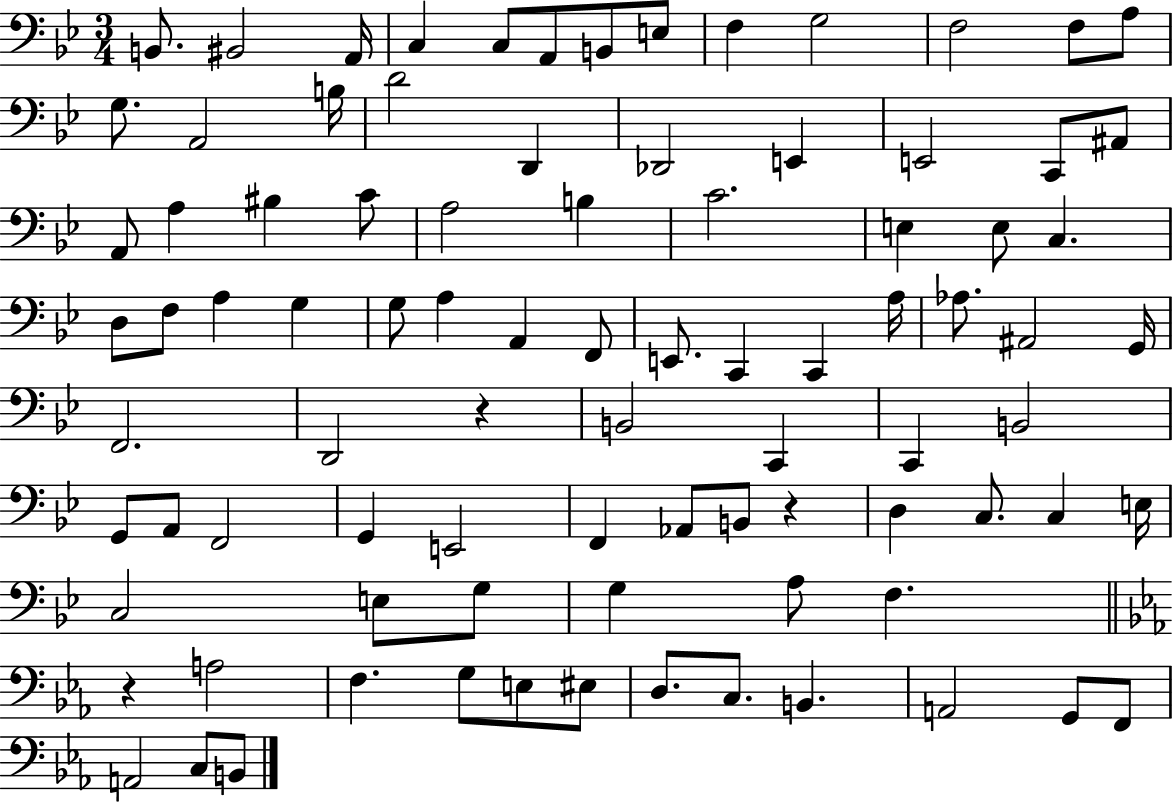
{
  \clef bass
  \numericTimeSignature
  \time 3/4
  \key bes \major
  b,8. bis,2 a,16 | c4 c8 a,8 b,8 e8 | f4 g2 | f2 f8 a8 | \break g8. a,2 b16 | d'2 d,4 | des,2 e,4 | e,2 c,8 ais,8 | \break a,8 a4 bis4 c'8 | a2 b4 | c'2. | e4 e8 c4. | \break d8 f8 a4 g4 | g8 a4 a,4 f,8 | e,8. c,4 c,4 a16 | aes8. ais,2 g,16 | \break f,2. | d,2 r4 | b,2 c,4 | c,4 b,2 | \break g,8 a,8 f,2 | g,4 e,2 | f,4 aes,8 b,8 r4 | d4 c8. c4 e16 | \break c2 e8 g8 | g4 a8 f4. | \bar "||" \break \key c \minor r4 a2 | f4. g8 e8 eis8 | d8. c8. b,4. | a,2 g,8 f,8 | \break a,2 c8 b,8 | \bar "|."
}